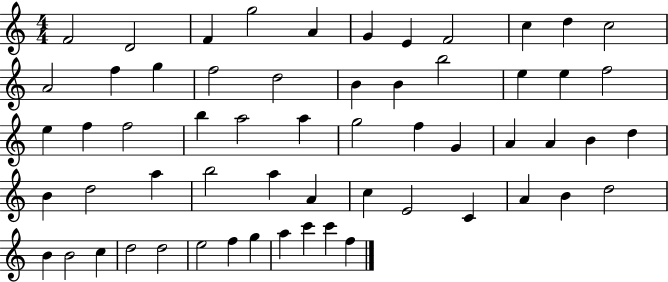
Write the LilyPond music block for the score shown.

{
  \clef treble
  \numericTimeSignature
  \time 4/4
  \key c \major
  f'2 d'2 | f'4 g''2 a'4 | g'4 e'4 f'2 | c''4 d''4 c''2 | \break a'2 f''4 g''4 | f''2 d''2 | b'4 b'4 b''2 | e''4 e''4 f''2 | \break e''4 f''4 f''2 | b''4 a''2 a''4 | g''2 f''4 g'4 | a'4 a'4 b'4 d''4 | \break b'4 d''2 a''4 | b''2 a''4 a'4 | c''4 e'2 c'4 | a'4 b'4 d''2 | \break b'4 b'2 c''4 | d''2 d''2 | e''2 f''4 g''4 | a''4 c'''4 c'''4 f''4 | \break \bar "|."
}